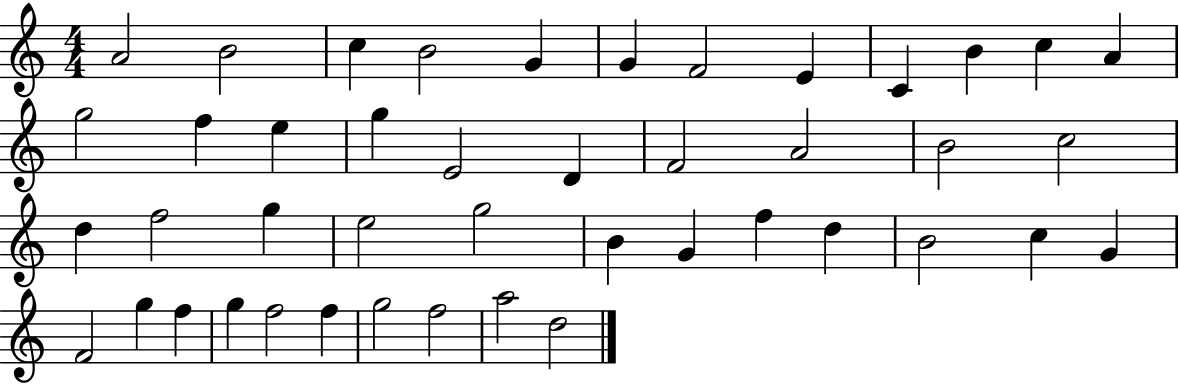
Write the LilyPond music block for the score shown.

{
  \clef treble
  \numericTimeSignature
  \time 4/4
  \key c \major
  a'2 b'2 | c''4 b'2 g'4 | g'4 f'2 e'4 | c'4 b'4 c''4 a'4 | \break g''2 f''4 e''4 | g''4 e'2 d'4 | f'2 a'2 | b'2 c''2 | \break d''4 f''2 g''4 | e''2 g''2 | b'4 g'4 f''4 d''4 | b'2 c''4 g'4 | \break f'2 g''4 f''4 | g''4 f''2 f''4 | g''2 f''2 | a''2 d''2 | \break \bar "|."
}